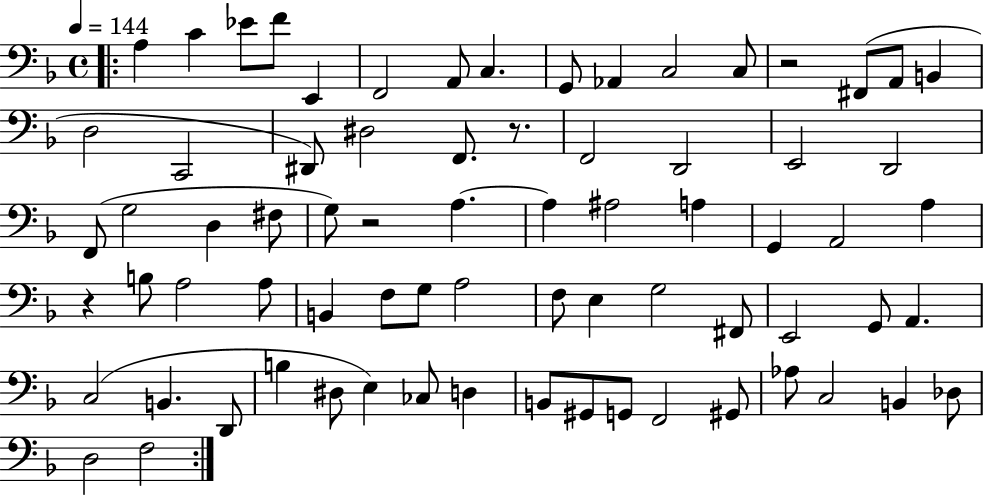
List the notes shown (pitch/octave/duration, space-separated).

A3/q C4/q Eb4/e F4/e E2/q F2/h A2/e C3/q. G2/e Ab2/q C3/h C3/e R/h F#2/e A2/e B2/q D3/h C2/h D#2/e D#3/h F2/e. R/e. F2/h D2/h E2/h D2/h F2/e G3/h D3/q F#3/e G3/e R/h A3/q. A3/q A#3/h A3/q G2/q A2/h A3/q R/q B3/e A3/h A3/e B2/q F3/e G3/e A3/h F3/e E3/q G3/h F#2/e E2/h G2/e A2/q. C3/h B2/q. D2/e B3/q D#3/e E3/q Cb3/e D3/q B2/e G#2/e G2/e F2/h G#2/e Ab3/e C3/h B2/q Db3/e D3/h F3/h